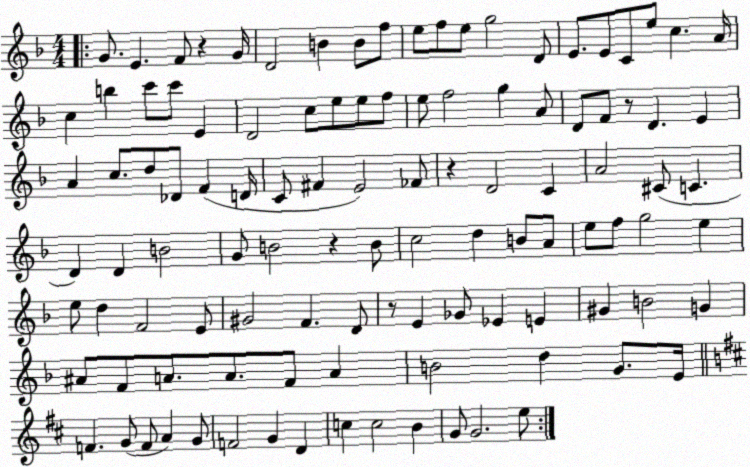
X:1
T:
M:4/4
L:1/8
K:F
|: G3/2 E3 F z2 G/2 | D4 =B2 =B f | e f e g4 D | E3/2 E C e c3 A/2 |
c2 =b2 c' c' E2 | D4 c e e f | e f4 g2 A | D F z D3 E2 |
A2 c3/2 d _D (F2 =D/2 | C ^F2 E4) _F | z2 D4 C2 | A4 (^C =C3 |
D2) D2 =B4 | G =B4 z2 =B | c4 d2 =B A | e f g4 e2 |
e d2 F4 E | ^G4 F3 D | z E2 _G _E2 =E2 | ^G2 =B4 =G2 |
^A F =A3/2 =A3/2 F =A2 | =B4 d2 G3/2 E/2 ||
K:Bm
=F3 (G =F A2) G | =F4 G2 D2 | =c2 =c4 B2 | G G6 e :|